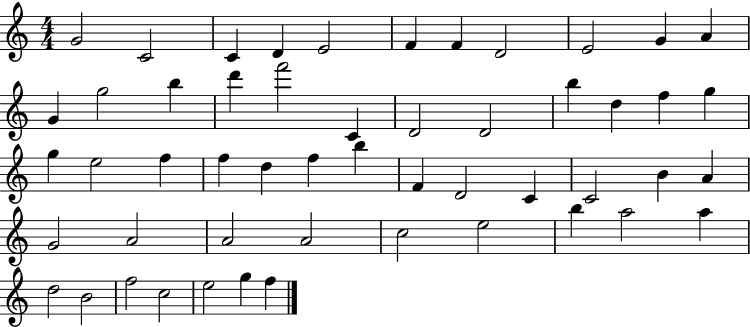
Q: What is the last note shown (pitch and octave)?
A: F5